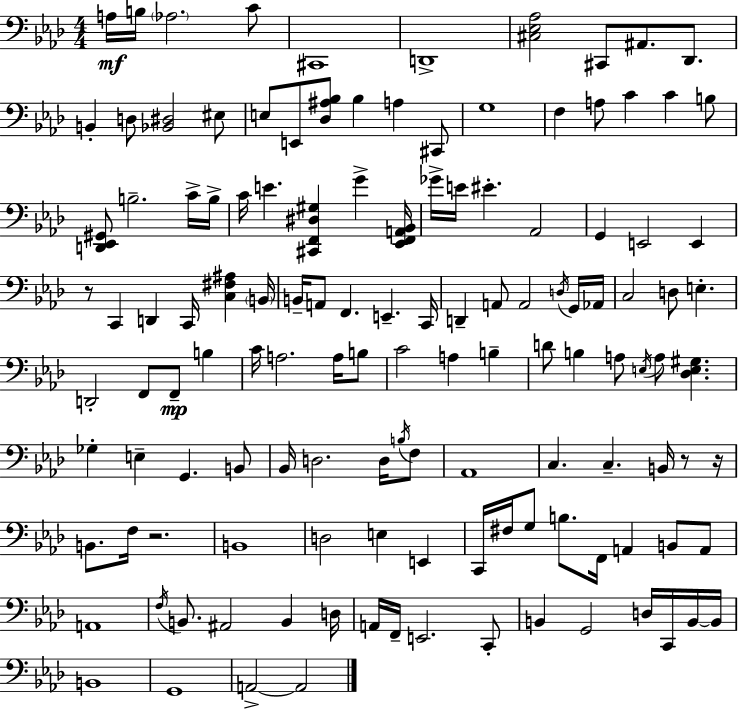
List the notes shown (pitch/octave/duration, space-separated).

A3/s B3/s Ab3/h. C4/e C#2/w D2/w [C#3,Eb3,Ab3]/h C#2/e A#2/e. Db2/e. B2/q D3/e [Bb2,D#3]/h E#3/e E3/e E2/e [Db3,A#3,Bb3]/e Bb3/q A3/q C#2/e G3/w F3/q A3/e C4/q C4/q B3/e [D2,Eb2,G#2]/e B3/h. C4/s B3/s C4/s E4/q. [C#2,F2,D#3,G#3]/q G4/q [Eb2,F2,A2,Bb2]/s Gb4/s E4/s E#4/q. Ab2/h G2/q E2/h E2/q R/e C2/q D2/q C2/s [C3,F#3,A#3]/q B2/s B2/s A2/e F2/q. E2/q. C2/s D2/q A2/e A2/h {D3/s} G2/s Ab2/s C3/h D3/e E3/q. D2/h F2/e F2/e B3/q C4/s A3/h. A3/s B3/e C4/h A3/q B3/q D4/e B3/q A3/e {E3/s} A3/e [Db3,E3,G#3]/q. Gb3/q E3/q G2/q. B2/e Bb2/s D3/h. D3/s {B3/s} F3/e Ab2/w C3/q. C3/q. B2/s R/e R/s B2/e. F3/s R/h. B2/w D3/h E3/q E2/q C2/s F#3/s G3/e B3/e. F2/s A2/q B2/e A2/e A2/w {F3/s} B2/e. A#2/h B2/q D3/s A2/s F2/s E2/h. C2/e B2/q G2/h D3/s C2/s B2/s B2/s B2/w G2/w A2/h A2/h